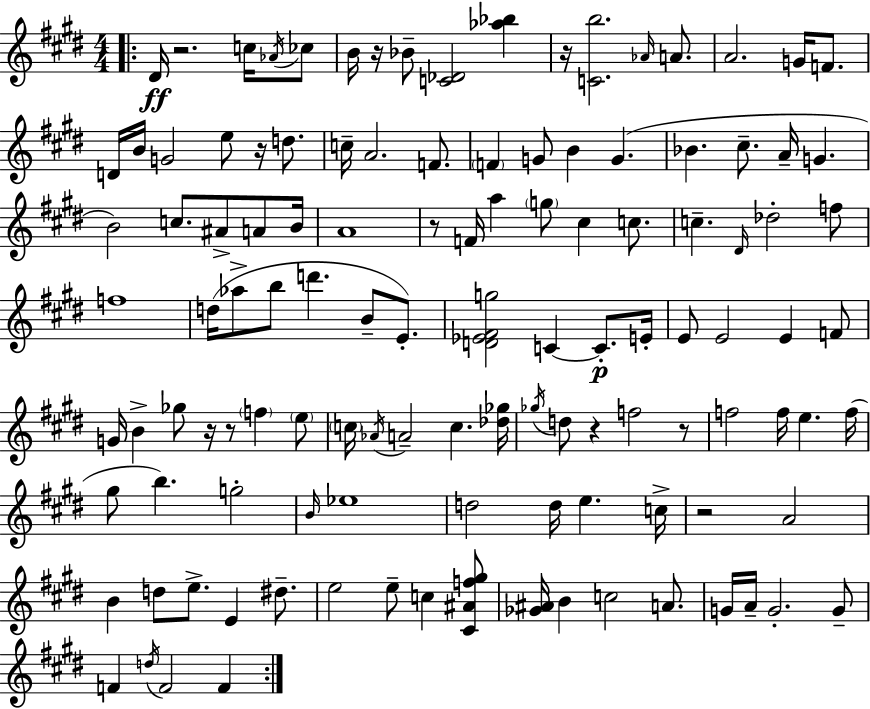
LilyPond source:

{
  \clef treble
  \numericTimeSignature
  \time 4/4
  \key e \major
  \repeat volta 2 { \bar ".|:" dis'16\ff r2. c''16 \acciaccatura { aes'16 } ces''8 | b'16 r16 bes'8-- <c' des'>2 <aes'' bes''>4 | r16 <c' b''>2. \grace { aes'16 } a'8. | a'2. g'16 f'8. | \break d'16 b'16 g'2 e''8 r16 d''8. | c''16-- a'2. f'8. | \parenthesize f'4 g'8 b'4 g'4.( | bes'4. cis''8.-- a'16-- g'4. | \break b'2) c''8. ais'8-> a'8 b'16 | a'1 | r8 f'16 a''4 \parenthesize g''8 cis''4 c''8. | c''4.-- \grace { dis'16 } des''2-. f''8 | \break f''1 | d''16( aes''8-> b''8 d'''4. b'8-- e'8.-.) | <d' ees' fis' g''>2 c'4~ c'8.-.\p e'16-. | e'8 e'2 e'4 f'8 | \break g'16 b'4-> ges''8 r16 r8 \parenthesize f''4 \parenthesize e''8 | \parenthesize c''16 \acciaccatura { aes'16 } a'2-- c''4. <des'' ges''>16 | \acciaccatura { ges''16 } d''8 r4 f''2 r8 | f''2 f''16 e''4. f''16( | \break gis''8 b''4.) g''2-. | \grace { b'16 } ees''1 | d''2 d''16 e''4. c''16-> | r2 a'2 | \break b'4 d''8 e''8.-> e'4 dis''8.-- | e''2 e''8-- c''4 <cis' ais' f'' gis''>8 | <ges' ais'>16 b'4 c''2 a'8. | g'16 a'16-- g'2.-. g'8-- | \break f'4 \acciaccatura { d''16 } f'2 f'4 | }
}